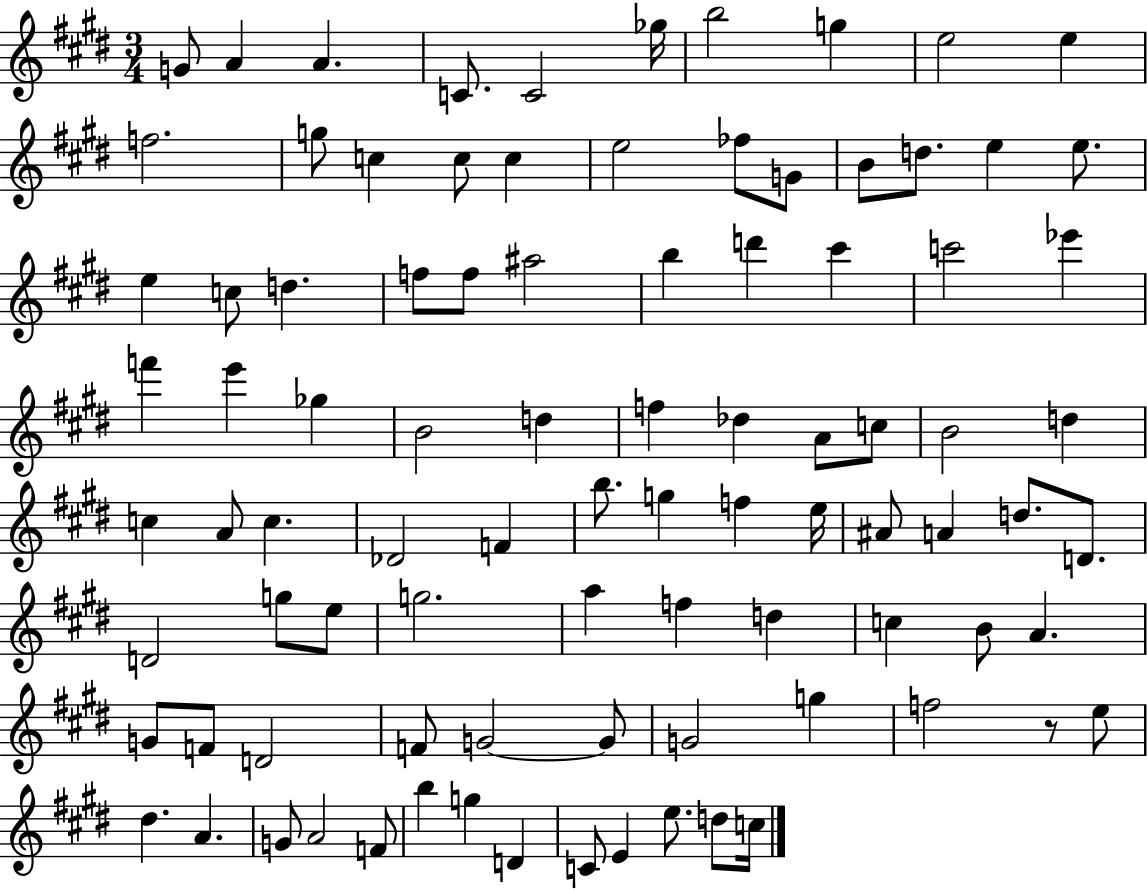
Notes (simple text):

G4/e A4/q A4/q. C4/e. C4/h Gb5/s B5/h G5/q E5/h E5/q F5/h. G5/e C5/q C5/e C5/q E5/h Fb5/e G4/e B4/e D5/e. E5/q E5/e. E5/q C5/e D5/q. F5/e F5/e A#5/h B5/q D6/q C#6/q C6/h Eb6/q F6/q E6/q Gb5/q B4/h D5/q F5/q Db5/q A4/e C5/e B4/h D5/q C5/q A4/e C5/q. Db4/h F4/q B5/e. G5/q F5/q E5/s A#4/e A4/q D5/e. D4/e. D4/h G5/e E5/e G5/h. A5/q F5/q D5/q C5/q B4/e A4/q. G4/e F4/e D4/h F4/e G4/h G4/e G4/h G5/q F5/h R/e E5/e D#5/q. A4/q. G4/e A4/h F4/e B5/q G5/q D4/q C4/e E4/q E5/e. D5/e C5/s